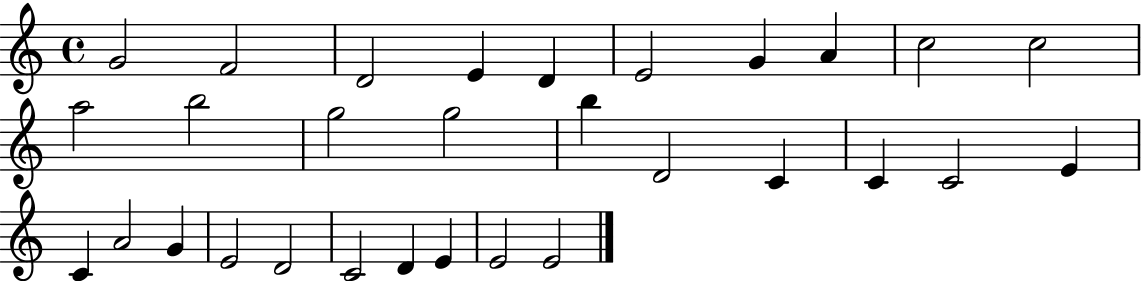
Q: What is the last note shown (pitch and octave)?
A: E4